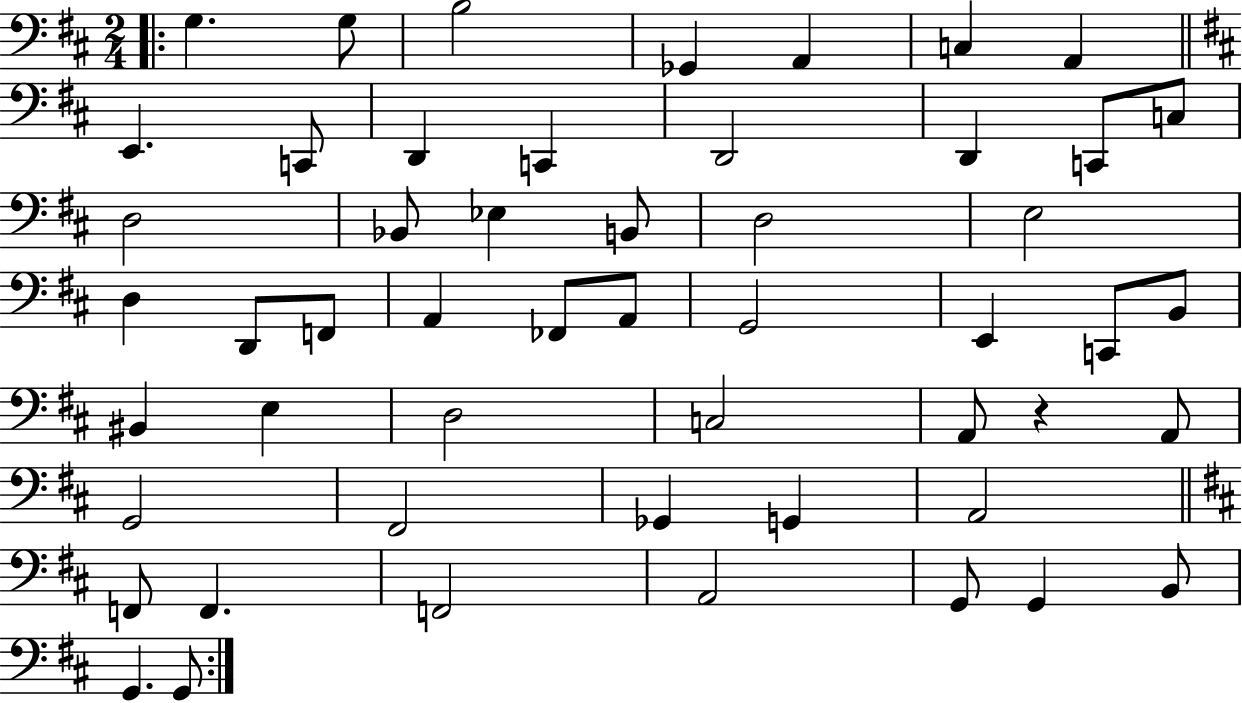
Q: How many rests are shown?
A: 1